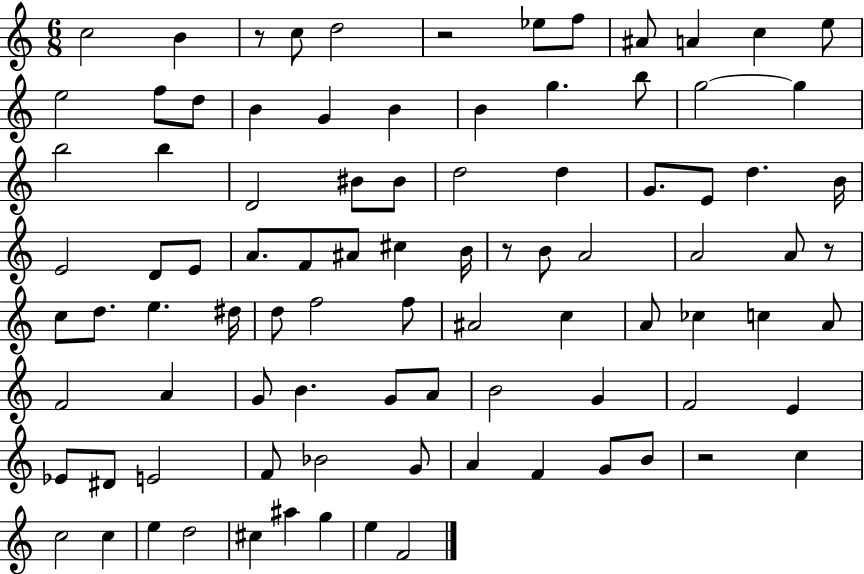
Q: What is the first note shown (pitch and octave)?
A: C5